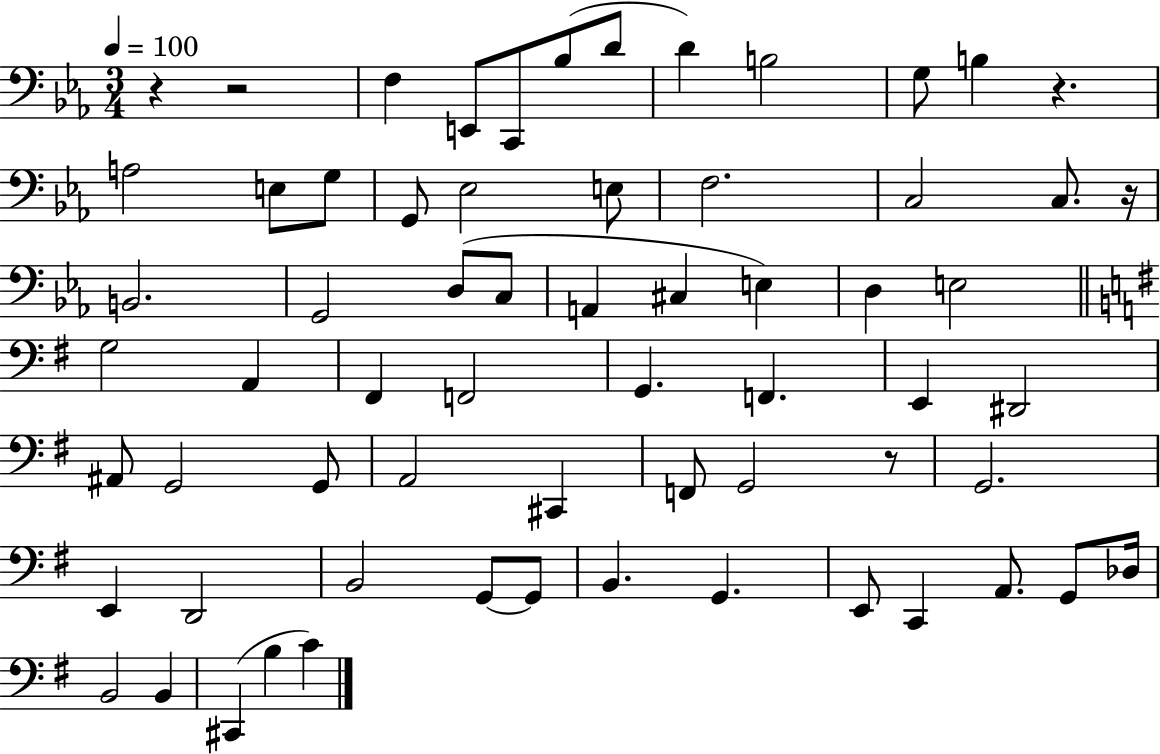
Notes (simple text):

R/q R/h F3/q E2/e C2/e Bb3/e D4/e D4/q B3/h G3/e B3/q R/q. A3/h E3/e G3/e G2/e Eb3/h E3/e F3/h. C3/h C3/e. R/s B2/h. G2/h D3/e C3/e A2/q C#3/q E3/q D3/q E3/h G3/h A2/q F#2/q F2/h G2/q. F2/q. E2/q D#2/h A#2/e G2/h G2/e A2/h C#2/q F2/e G2/h R/e G2/h. E2/q D2/h B2/h G2/e G2/e B2/q. G2/q. E2/e C2/q A2/e. G2/e Db3/s B2/h B2/q C#2/q B3/q C4/q